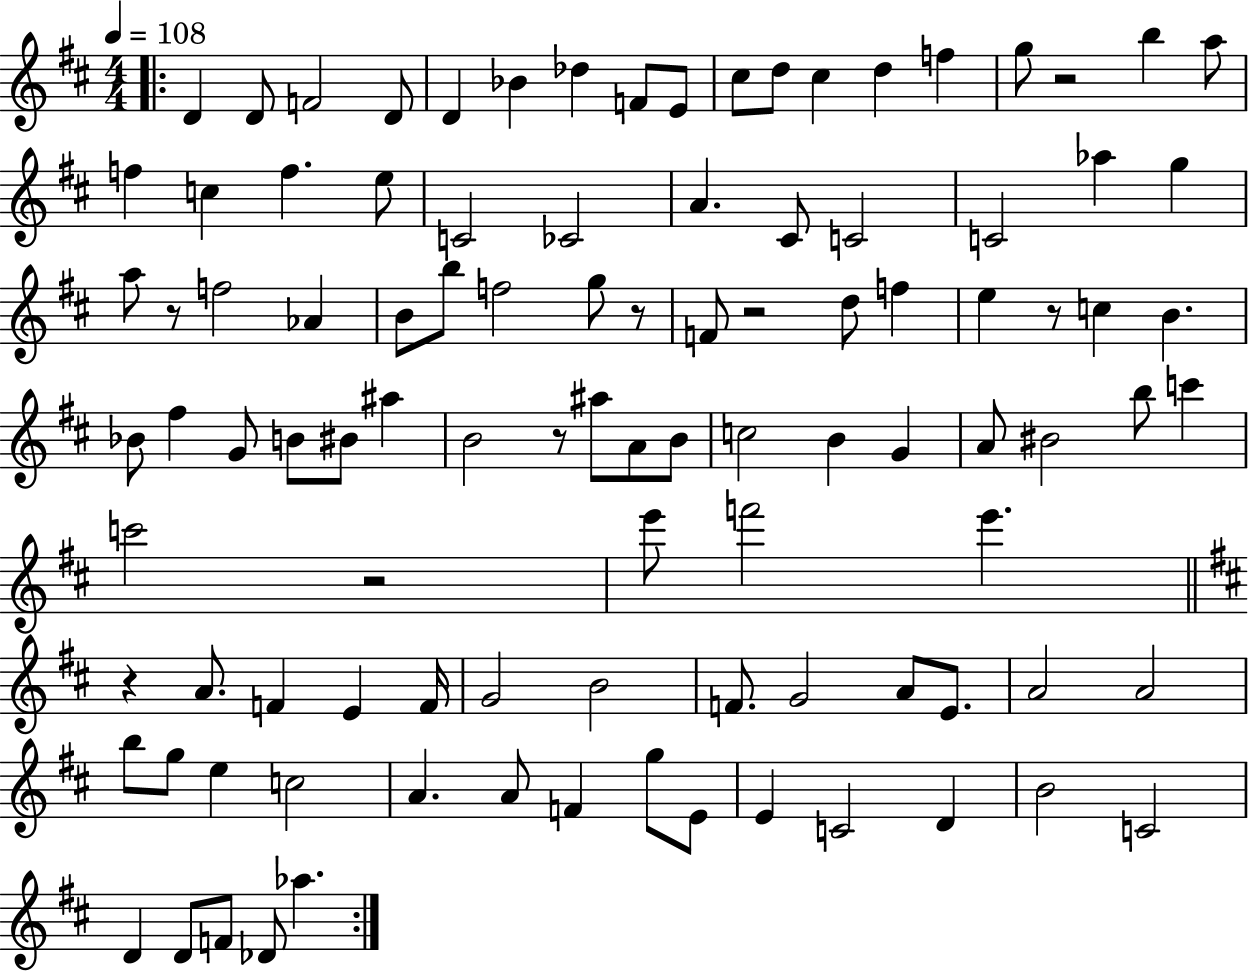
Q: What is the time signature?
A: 4/4